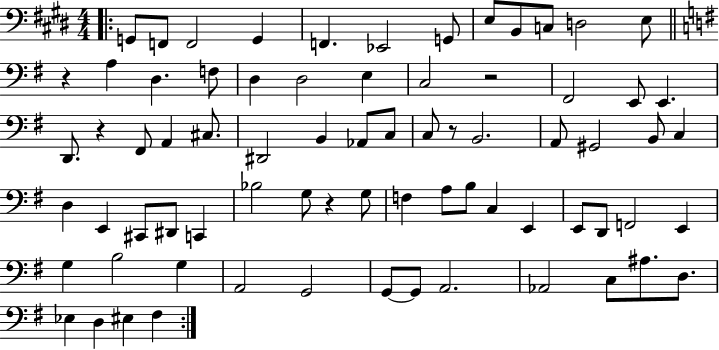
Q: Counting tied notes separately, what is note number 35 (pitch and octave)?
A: B2